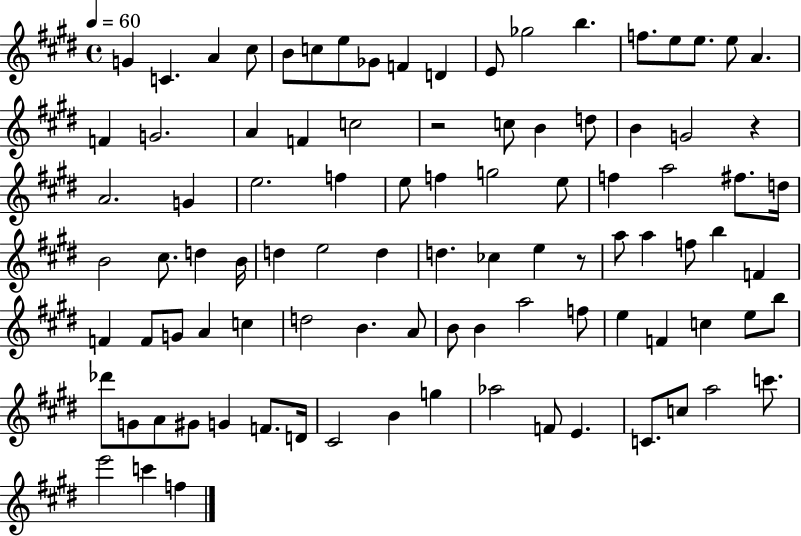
X:1
T:
M:C
L:1/8
Q:1/4=60
K:E
=G2 =C3 A2 ^c | B =c e _G =F2 =D2 | E _g4 b3 | =f3/2 e e3/2 e A3 |
=F2 =G6 | A2 =F2 =c4 | z4 =c B2 =d | B2 =G4 z2 |
A6 =G2 | e6 =f2 | e =f2 =g4 e | =f2 a4 ^f3/2 =d/2 |
B4 c3/2 =d2 B/2 | =d2 e4 =d2 | =d3 _c2 e2 z | a a2 =f b2 =F2 |
=F2 =F =G A2 =c2 | =d4 B3 A | B B2 a4 =f | e2 =F2 =c2 e b |
_d' =G A ^G =G2 =F3/2 =D/2 | C4 B2 =g2 | _a4 =F E3 | =C3/2 =c a4 =c'3/2 |
e'4 =c'2 =f2 |]